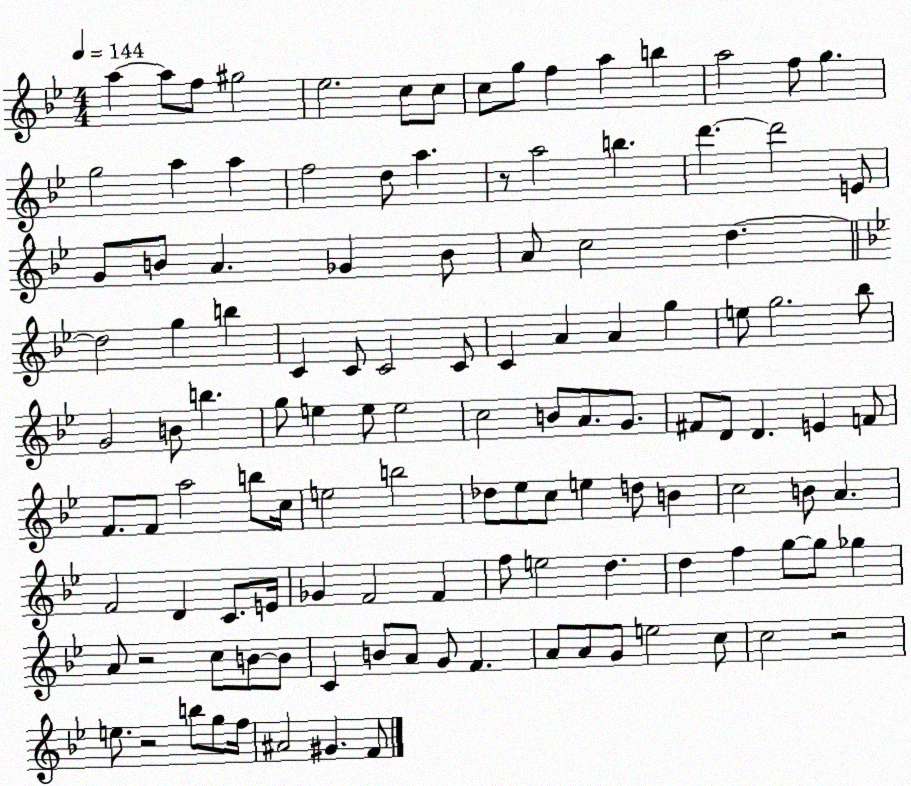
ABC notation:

X:1
T:
M:4/4
L:1/8
Q:1/4=144
K:Bb
a2- a f ^g4 | e6 c c | c g f2 a2 =b2 | a4 f g3 |
g4 a2 a2 | f4 d a3 | z a4 =b3 | d'3- d'4 =E |
G =B A3 _G2 =B | A c4 d3- ||
K:Bb
d4 g2 =b2 | C2 C C4 C | C2 A2 A2 g2 | =e g6 b |
G4 =B =b3 | g =e2 =e =e4 | c4 =B A3/2 G3/2 | ^F D D3 =E2 =F |
F3/2 F a4 =b c/2 | =e4 =b4 | _d e c =e2 =d =B2 | c4 =B A3 |
F4 D2 C3/2 =E/2 | _G2 F4 F2 | f =e4 d3 | d2 f2 g- g _g2 |
A z4 c =B- =B | C2 =B A G F3 | A A G =e4 c | c4 z4 |
=e3/2 z4 =b g f/2 | ^A4 ^G3 F |]